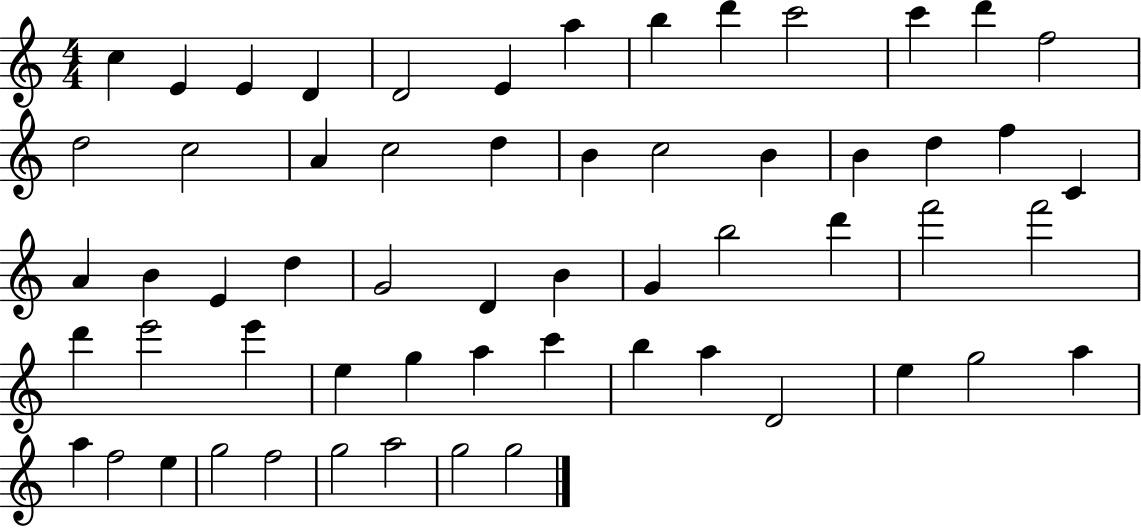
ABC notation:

X:1
T:
M:4/4
L:1/8
K:C
c2 E2 E2 D2 | D4 E2 a2 | b2 d'2 c'4 | c'2 d'2 f4 |
d4 c4 | A2 c4 d2 | B2 c4 B2 | B2 d2 f2 C2 |
A2 B2 E2 d2 | G4 D2 B2 | G2 b4 d'2 | f'4 f'4 |
d'2 e'4 e'2 | e2 g2 a2 c'2 | b2 a2 D4 | e2 g4 a2 |
a2 f4 e2 | g4 f4 | g4 a4 | g4 g4 |]